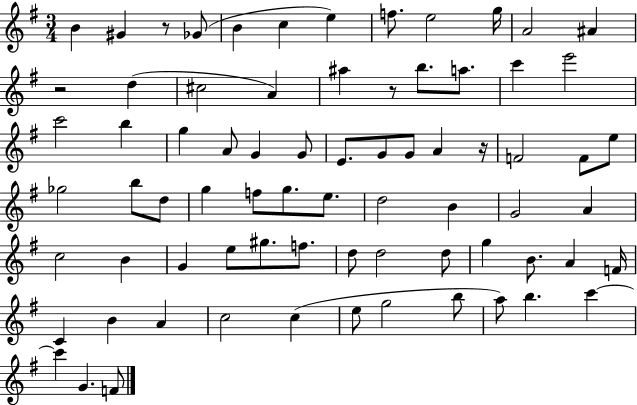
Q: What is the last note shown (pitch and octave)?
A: F4